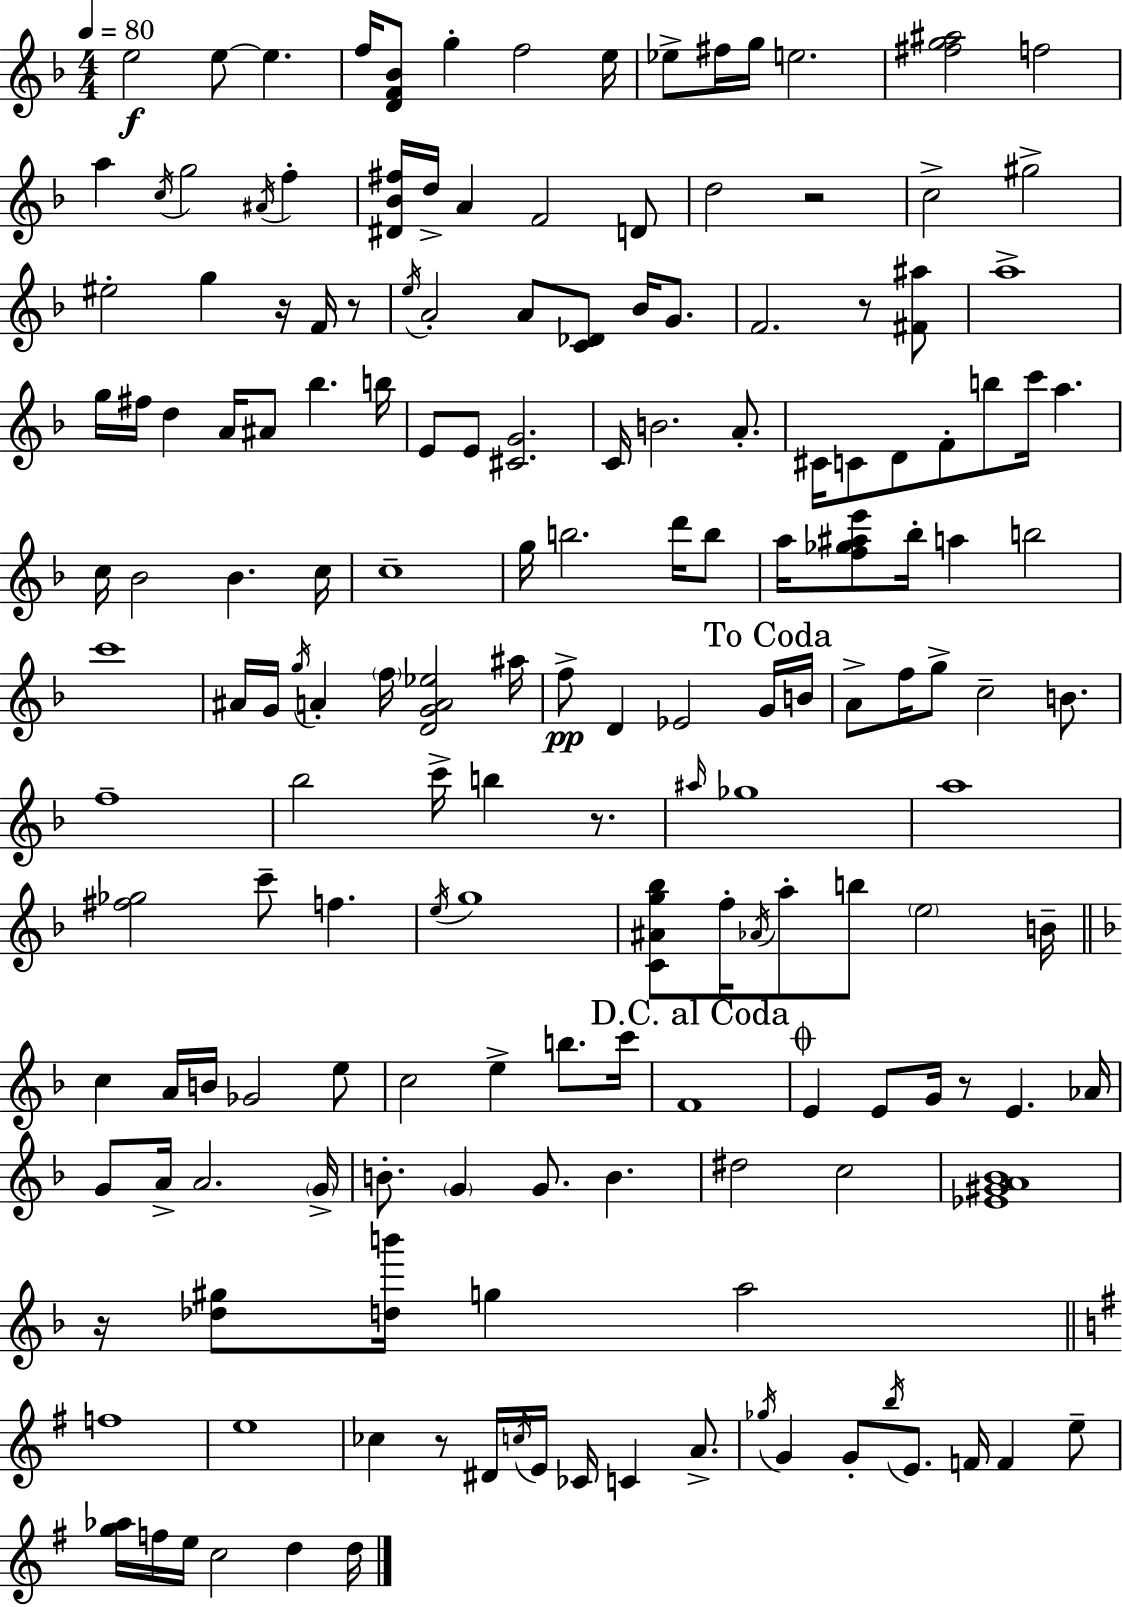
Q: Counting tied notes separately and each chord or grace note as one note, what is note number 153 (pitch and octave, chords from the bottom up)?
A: B5